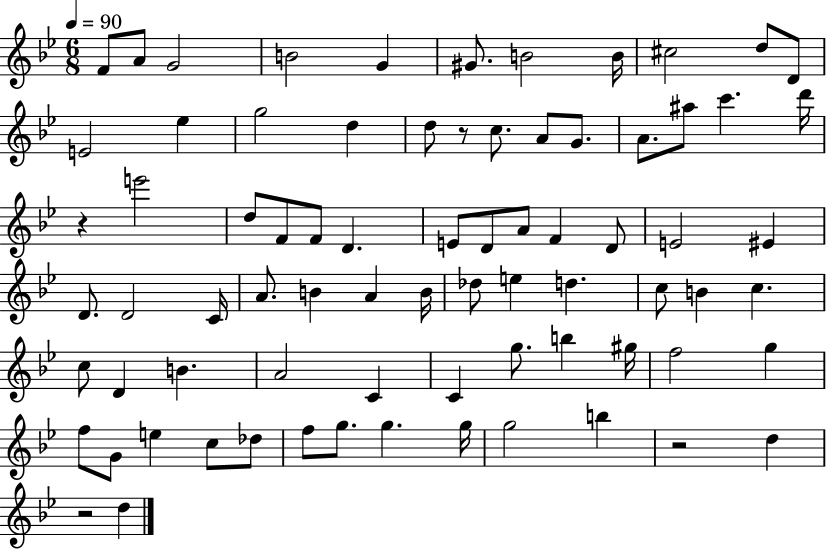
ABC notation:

X:1
T:
M:6/8
L:1/8
Q:1/4=90
K:Bb
F A G4 | =B4 G2 | ^G3/2 =B4 =B/2 | ^c4 d D |
=E4 _e2 | g4 d2 | d z c3/2 A G3/2 | A3/2 ^a c'3 d'/2 |
z2 =e'4 | d F F D3 | =E D A F2 D | =E4 ^E2 |
D3/2 D4 C/2 | A3/2 =B2 A2 =B/2 | _d =e2 =d3 | c =B2 c3 |
c D2 =B3 | A4 C2 | C2 g3/2 =b2 ^g/2 | f4 g2 |
f G =e2 c _d | f g3/2 g3 g/2 | g4 =b2 | z4 d2 |
z4 d2 |]